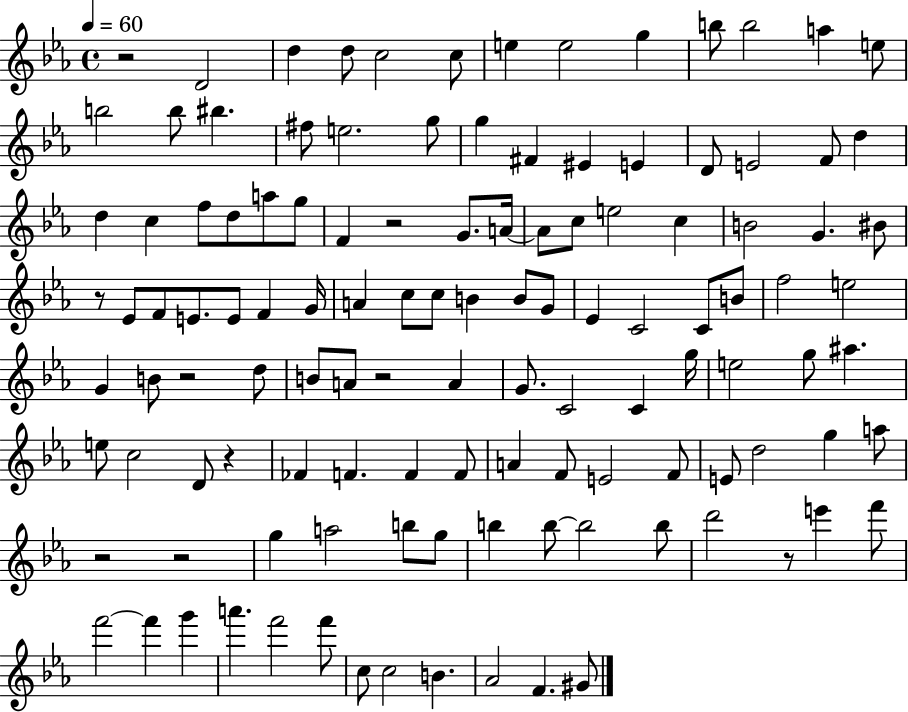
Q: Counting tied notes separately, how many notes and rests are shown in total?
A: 120